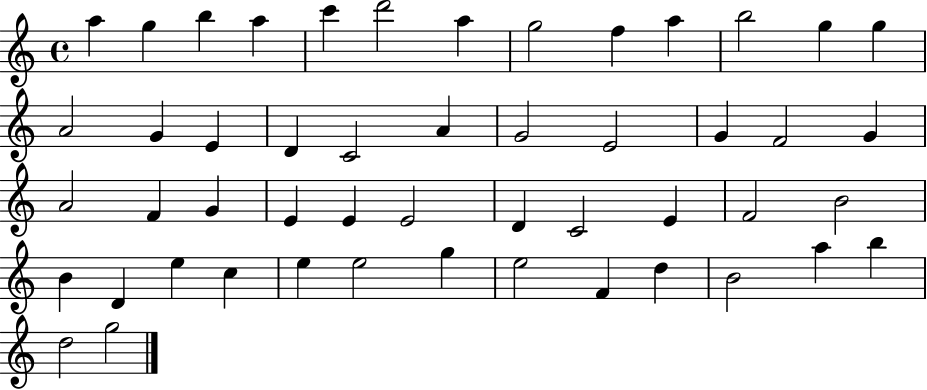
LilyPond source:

{
  \clef treble
  \time 4/4
  \defaultTimeSignature
  \key c \major
  a''4 g''4 b''4 a''4 | c'''4 d'''2 a''4 | g''2 f''4 a''4 | b''2 g''4 g''4 | \break a'2 g'4 e'4 | d'4 c'2 a'4 | g'2 e'2 | g'4 f'2 g'4 | \break a'2 f'4 g'4 | e'4 e'4 e'2 | d'4 c'2 e'4 | f'2 b'2 | \break b'4 d'4 e''4 c''4 | e''4 e''2 g''4 | e''2 f'4 d''4 | b'2 a''4 b''4 | \break d''2 g''2 | \bar "|."
}